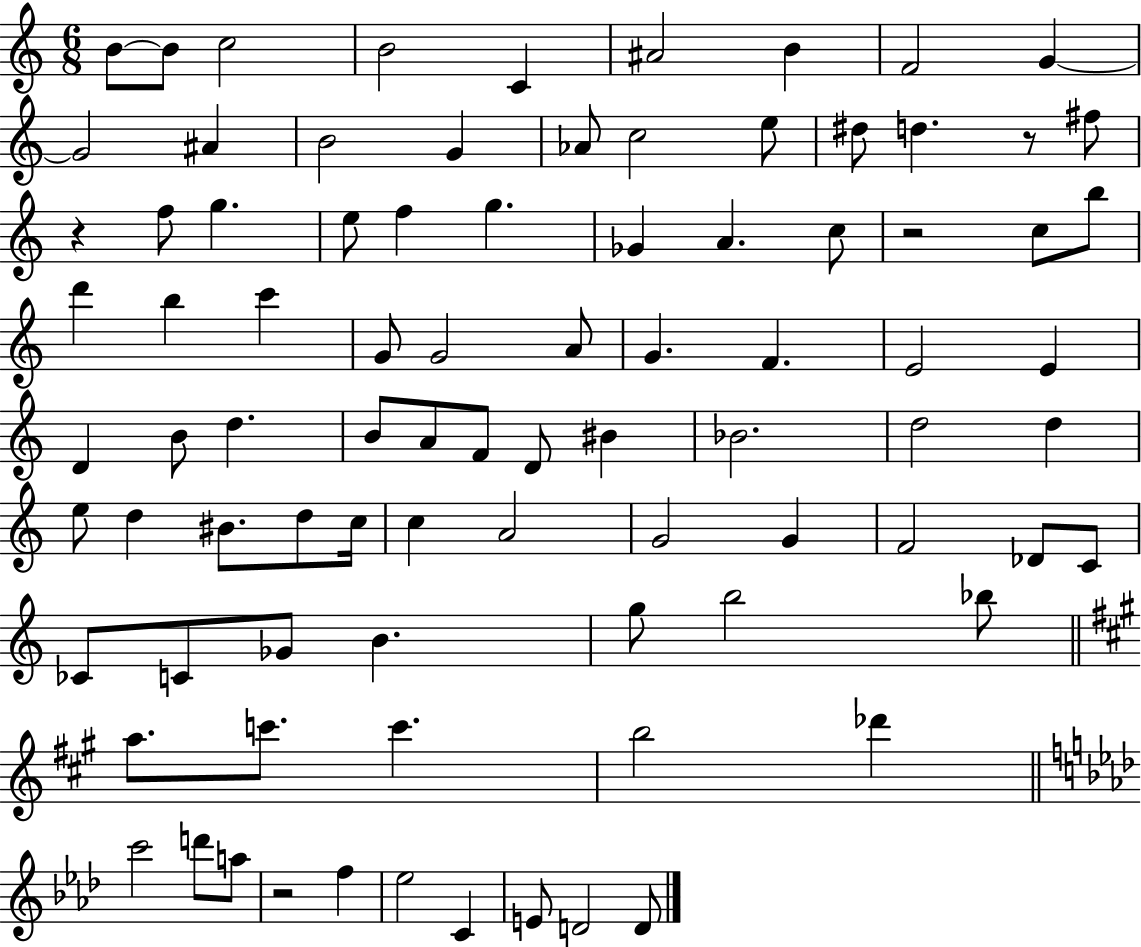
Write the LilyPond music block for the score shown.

{
  \clef treble
  \numericTimeSignature
  \time 6/8
  \key c \major
  b'8~ b'8 c''2 | b'2 c'4 | ais'2 b'4 | f'2 g'4~ | \break g'2 ais'4 | b'2 g'4 | aes'8 c''2 e''8 | dis''8 d''4. r8 fis''8 | \break r4 f''8 g''4. | e''8 f''4 g''4. | ges'4 a'4. c''8 | r2 c''8 b''8 | \break d'''4 b''4 c'''4 | g'8 g'2 a'8 | g'4. f'4. | e'2 e'4 | \break d'4 b'8 d''4. | b'8 a'8 f'8 d'8 bis'4 | bes'2. | d''2 d''4 | \break e''8 d''4 bis'8. d''8 c''16 | c''4 a'2 | g'2 g'4 | f'2 des'8 c'8 | \break ces'8 c'8 ges'8 b'4. | g''8 b''2 bes''8 | \bar "||" \break \key a \major a''8. c'''8. c'''4. | b''2 des'''4 | \bar "||" \break \key f \minor c'''2 d'''8 a''8 | r2 f''4 | ees''2 c'4 | e'8 d'2 d'8 | \break \bar "|."
}